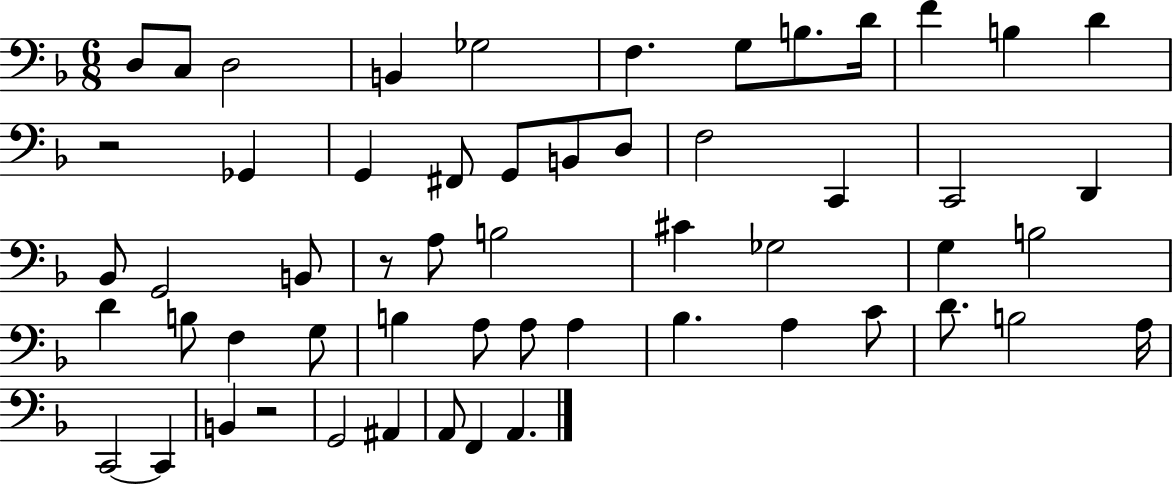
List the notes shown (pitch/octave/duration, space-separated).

D3/e C3/e D3/h B2/q Gb3/h F3/q. G3/e B3/e. D4/s F4/q B3/q D4/q R/h Gb2/q G2/q F#2/e G2/e B2/e D3/e F3/h C2/q C2/h D2/q Bb2/e G2/h B2/e R/e A3/e B3/h C#4/q Gb3/h G3/q B3/h D4/q B3/e F3/q G3/e B3/q A3/e A3/e A3/q Bb3/q. A3/q C4/e D4/e. B3/h A3/s C2/h C2/q B2/q R/h G2/h A#2/q A2/e F2/q A2/q.